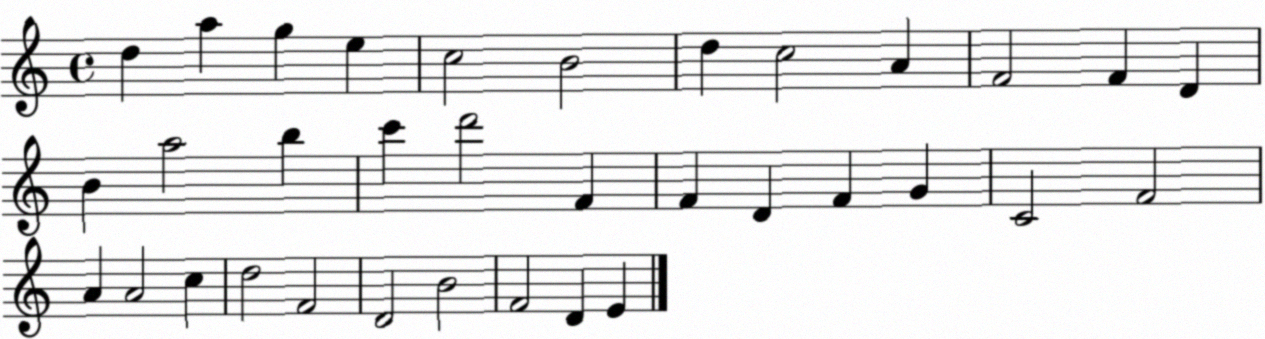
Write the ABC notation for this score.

X:1
T:
M:C
L:1/8
K:C
d2 a2 g2 e2 | c4 B4 | d2 c4 A2 | F4 F2 D2 |
B2 a4 b2 | c'2 d'4 F2 | F2 D2 F2 G2 | C4 F4 |
A2 A4 c2 | d4 F4 | D4 B4 | F4 D2 E2 |]